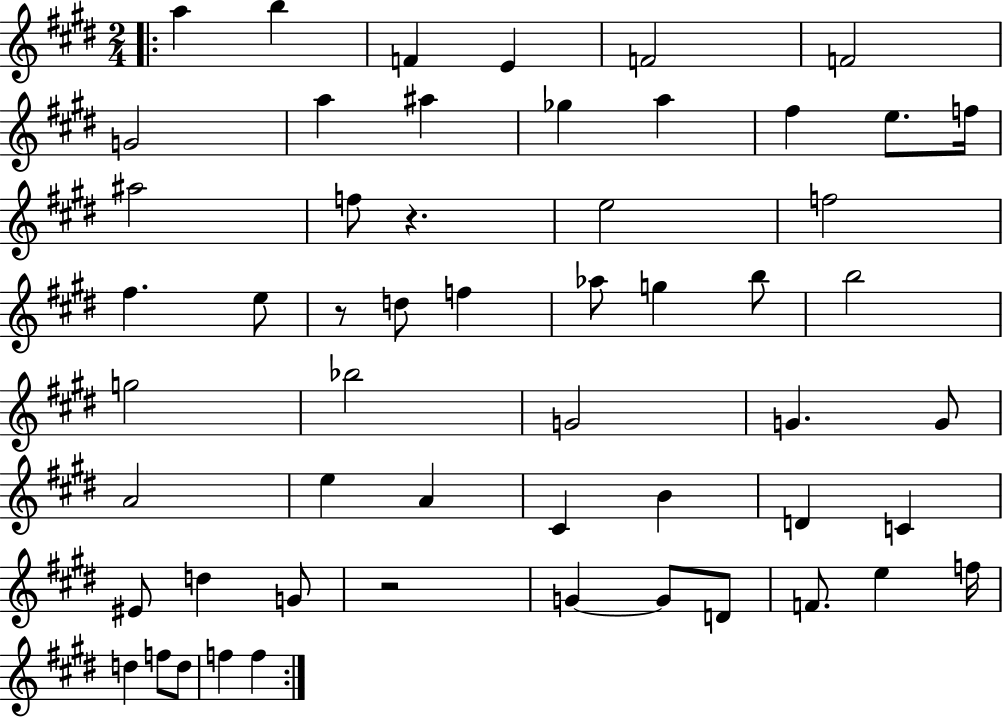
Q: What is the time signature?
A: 2/4